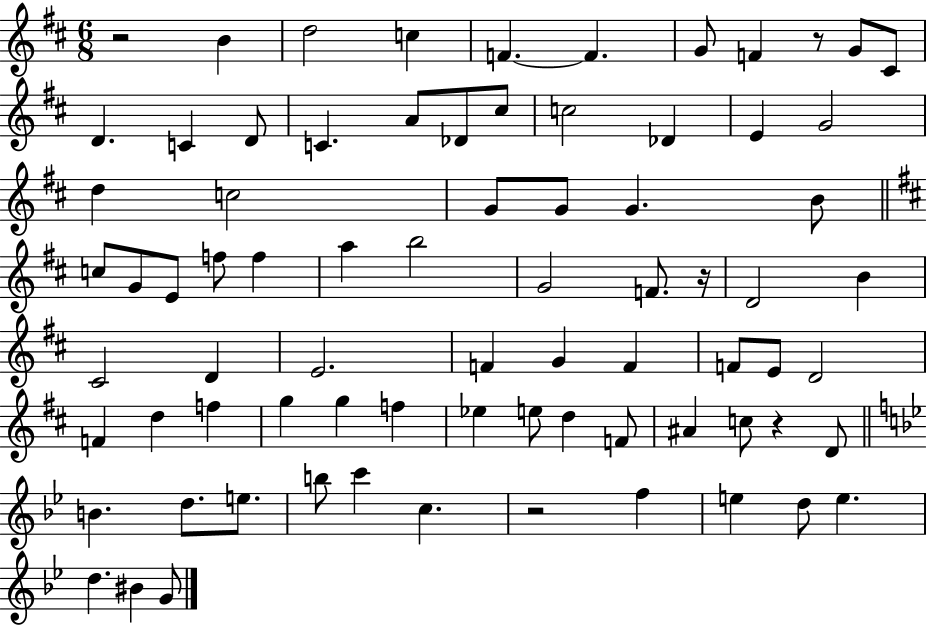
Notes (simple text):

R/h B4/q D5/h C5/q F4/q. F4/q. G4/e F4/q R/e G4/e C#4/e D4/q. C4/q D4/e C4/q. A4/e Db4/e C#5/e C5/h Db4/q E4/q G4/h D5/q C5/h G4/e G4/e G4/q. B4/e C5/e G4/e E4/e F5/e F5/q A5/q B5/h G4/h F4/e. R/s D4/h B4/q C#4/h D4/q E4/h. F4/q G4/q F4/q F4/e E4/e D4/h F4/q D5/q F5/q G5/q G5/q F5/q Eb5/q E5/e D5/q F4/e A#4/q C5/e R/q D4/e B4/q. D5/e. E5/e. B5/e C6/q C5/q. R/h F5/q E5/q D5/e E5/q. D5/q. B#4/q G4/e